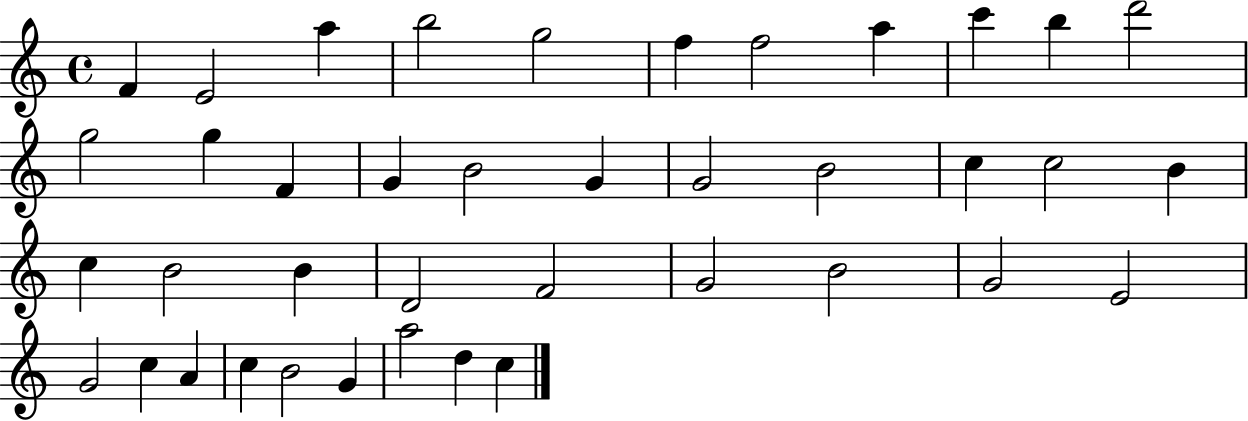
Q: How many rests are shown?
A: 0